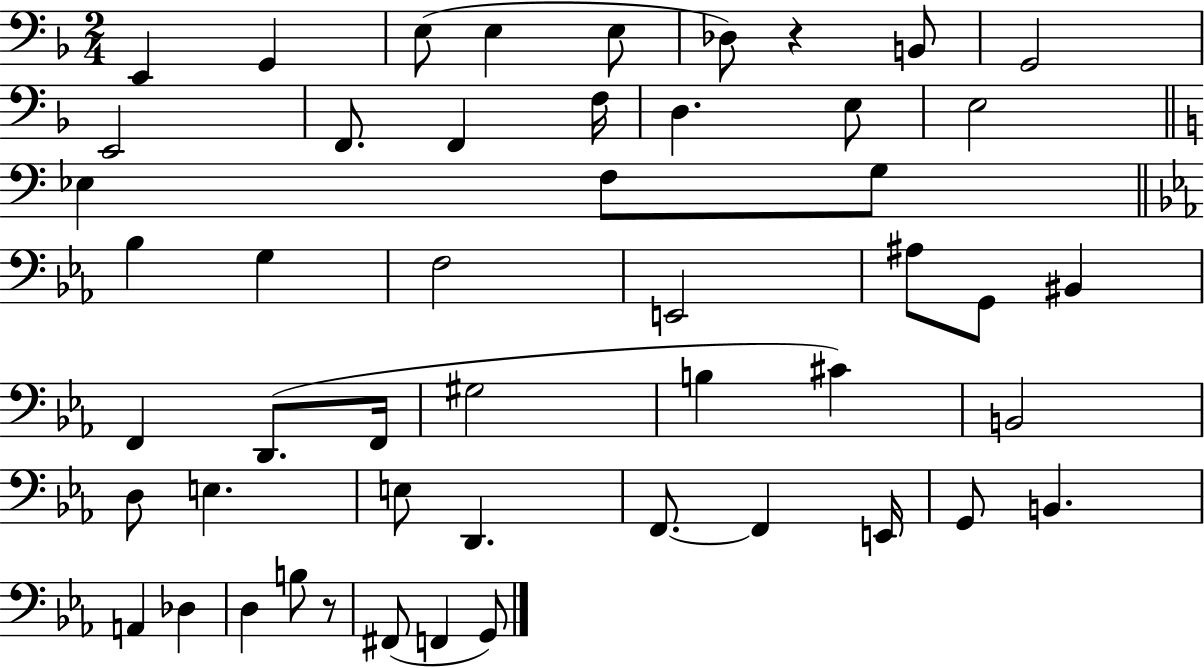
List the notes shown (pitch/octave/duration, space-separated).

E2/q G2/q E3/e E3/q E3/e Db3/e R/q B2/e G2/h E2/h F2/e. F2/q F3/s D3/q. E3/e E3/h Eb3/q F3/e G3/e Bb3/q G3/q F3/h E2/h A#3/e G2/e B#2/q F2/q D2/e. F2/s G#3/h B3/q C#4/q B2/h D3/e E3/q. E3/e D2/q. F2/e. F2/q E2/s G2/e B2/q. A2/q Db3/q D3/q B3/e R/e F#2/e F2/q G2/e